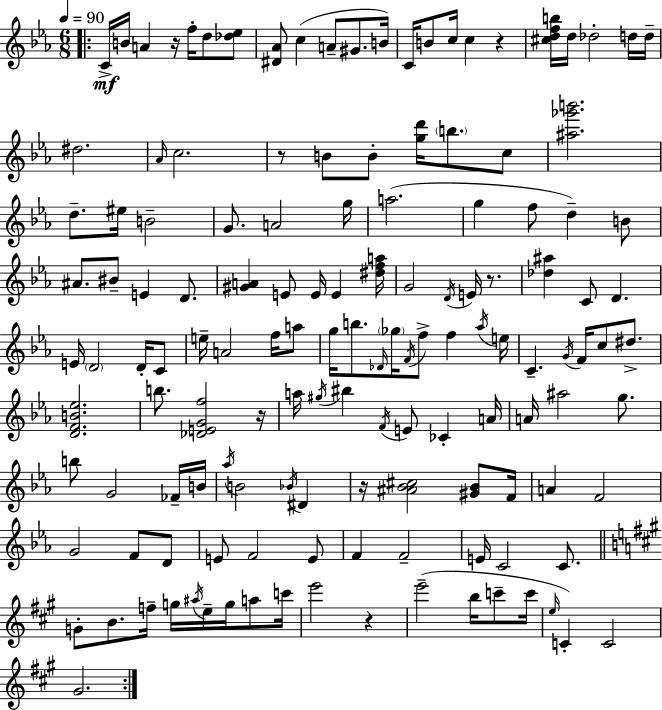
C4/s B4/s A4/q R/s F5/s D5/e [Db5,Eb5]/e [D#4,Ab4]/e C5/q A4/e G#4/e. B4/s C4/s B4/e C5/s C5/q R/q [C#5,D5,F5,B5]/s D5/s Db5/h D5/s D5/s D#5/h. {Ab4/s} C5/h. R/e B4/e B4/e [G5,D6]/s B5/e. C5/e [A#5,Gb6,B6]/h. D5/e. E#5/s B4/h G4/e. A4/h G5/s A5/h. G5/q F5/e D5/q B4/e A#4/e. B#4/e E4/q D4/e. [G#4,A4]/q E4/e E4/s E4/q [D#5,F5,A5]/s G4/h {D4/s} E4/s R/e. [Db5,A#5]/q C4/e D4/q. E4/s D4/h D4/s C4/e E5/s A4/h F5/s A5/e G5/s B5/e. {Db4/s} Gb5/s {F4/s} F5/e F5/q {Ab5/s} E5/s C4/q. {G4/s} F4/s C5/e D#5/e. [D4,F4,B4,Eb5]/h. B5/e. [Db4,E4,G4,F5]/h R/s A5/s {G#5/s} B#5/q {F4/s} E4/e Cb4/q A4/s A4/s A#5/h G5/e. B5/e G4/h Fb4/s B4/s {Ab5/s} B4/h {Bb4/s} D#4/q R/s [A#4,Bb4,C#5]/h [G#4,Bb4]/e F4/s A4/q F4/h G4/h F4/e D4/e E4/e F4/h E4/e F4/q F4/h E4/s C4/h C4/e. G4/e B4/e. F5/s G5/s {A#5/s} E5/s G5/s A5/e C6/s E6/h R/q E6/h B5/s C6/e C6/s {E5/s} C4/q C4/h G#4/h.